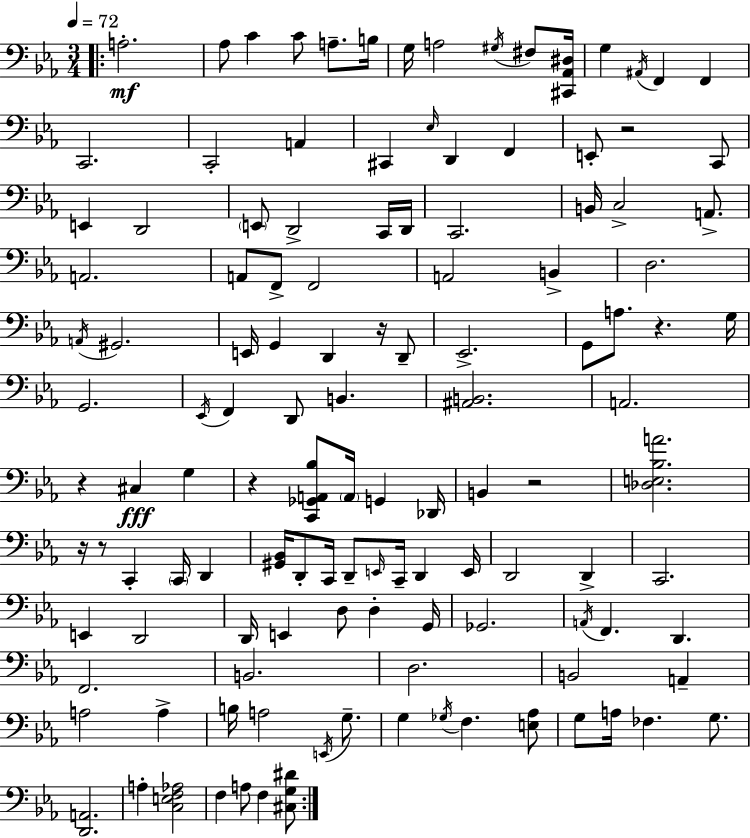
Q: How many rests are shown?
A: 8